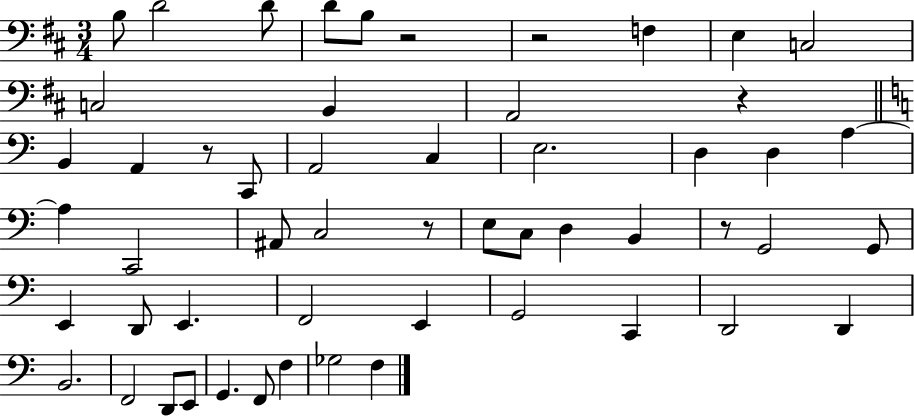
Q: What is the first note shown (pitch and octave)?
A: B3